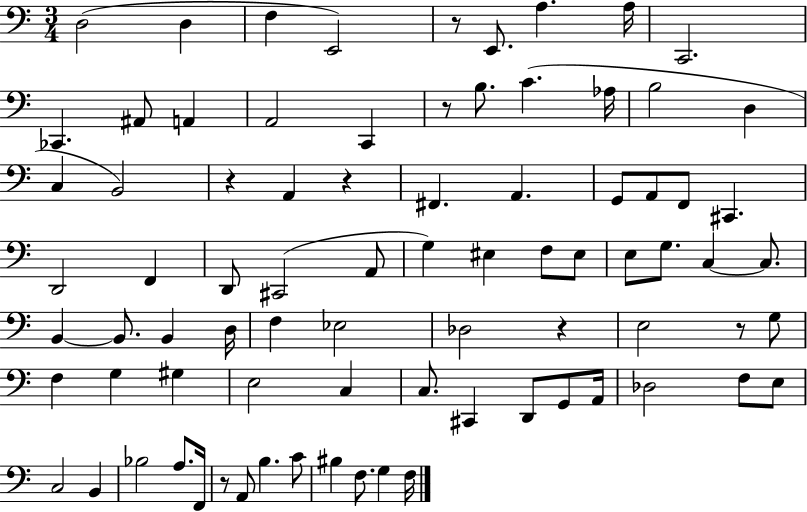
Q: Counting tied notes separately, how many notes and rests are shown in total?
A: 81